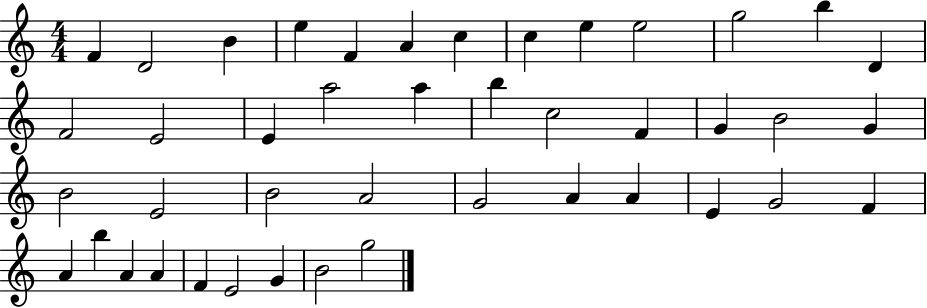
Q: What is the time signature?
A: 4/4